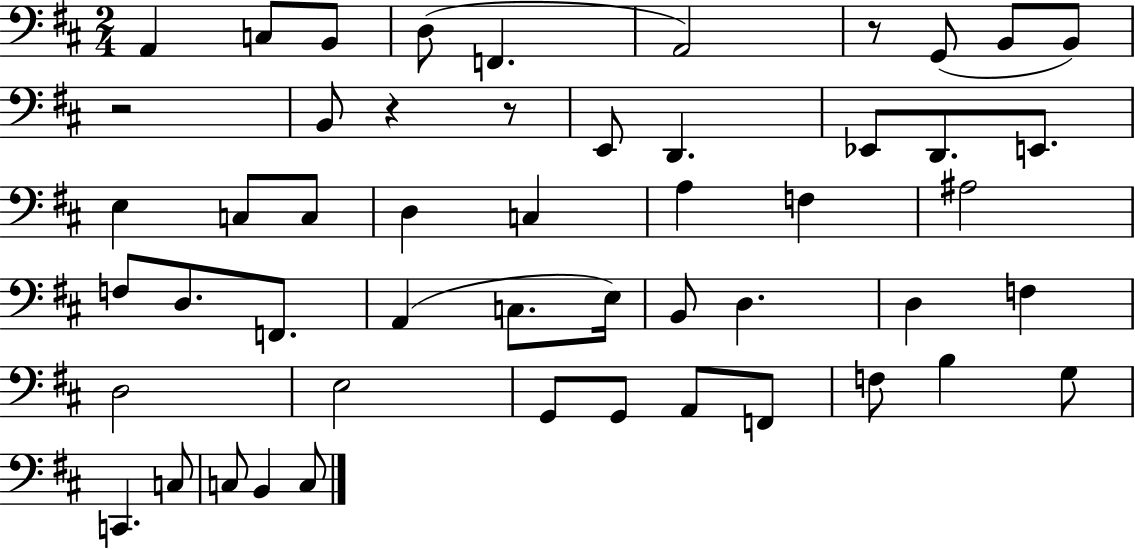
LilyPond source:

{
  \clef bass
  \numericTimeSignature
  \time 2/4
  \key d \major
  a,4 c8 b,8 | d8( f,4. | a,2) | r8 g,8( b,8 b,8) | \break r2 | b,8 r4 r8 | e,8 d,4. | ees,8 d,8. e,8. | \break e4 c8 c8 | d4 c4 | a4 f4 | ais2 | \break f8 d8. f,8. | a,4( c8. e16) | b,8 d4. | d4 f4 | \break d2 | e2 | g,8 g,8 a,8 f,8 | f8 b4 g8 | \break c,4. c8 | c8 b,4 c8 | \bar "|."
}